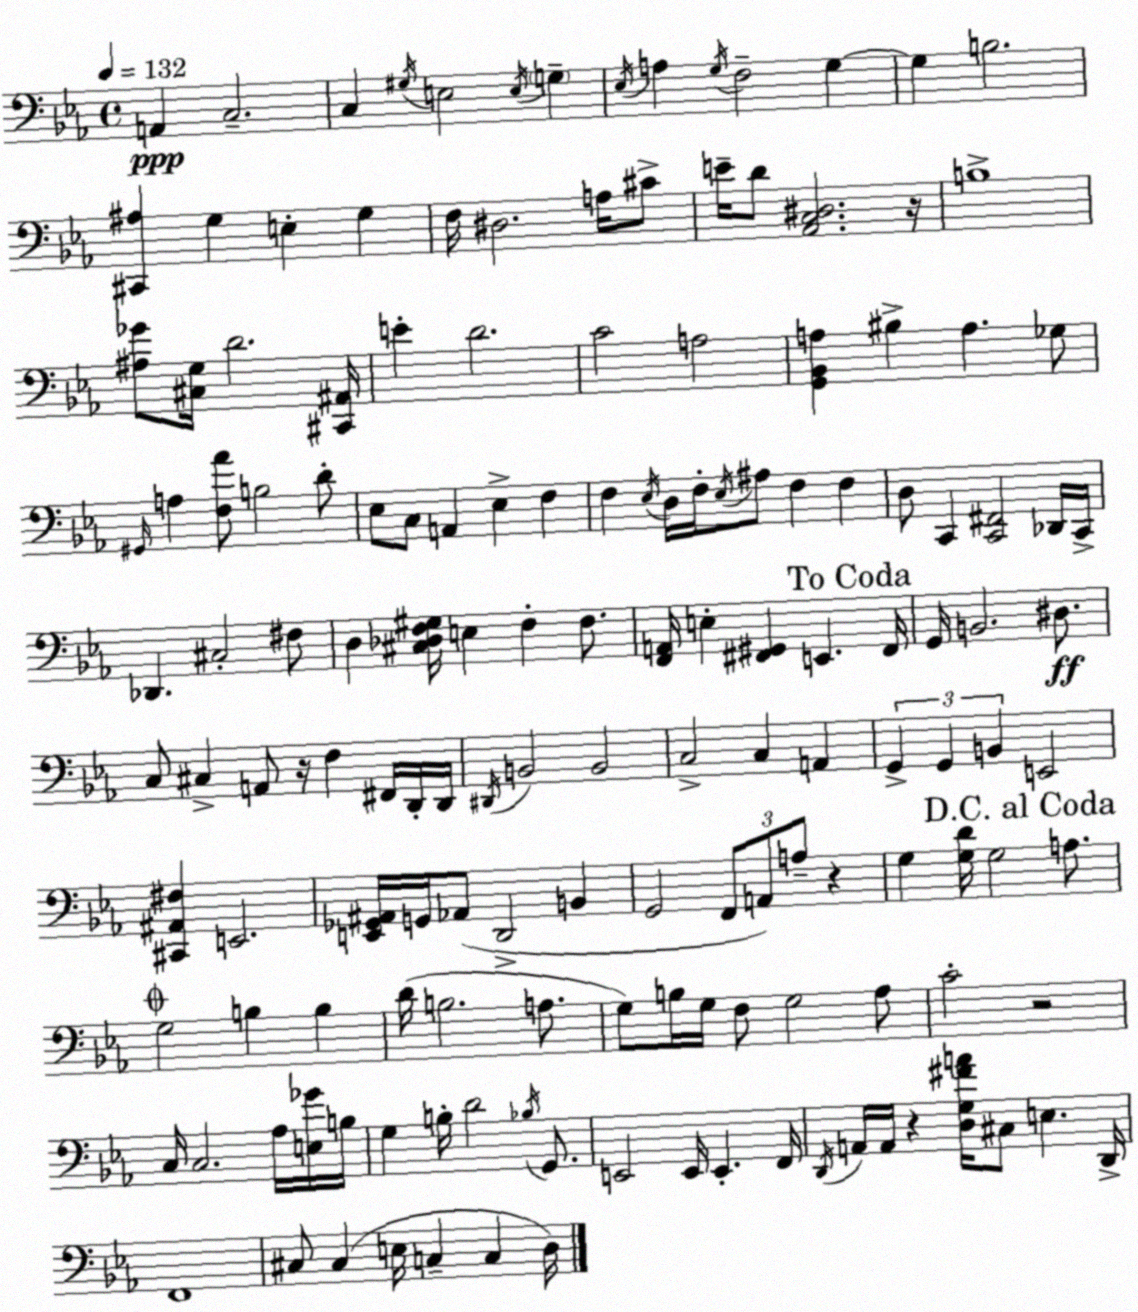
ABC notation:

X:1
T:
M:C
L:1/8
Q:1/4=132
K:Cm clef=bass
!ppp!=A,,2 !tenuto!C,6 | C,2 {/^G,/2} =E,4 {/=E,/2} !tenuto!=G,2 | {/E,/2} =A,2 {/G,/2} !tenuto!F,4 G,2- | G,2 =B,6 |
[^C,,^A,]2 G,2 .=E,2 G,2 | F,/2 ^D,6 =A,/2 !accent!^C | !tenuto!=E/2 D [A,,C,^D,]6 z/2 | !accent!=B,8 |
[^A,_G] [^C,=G,]/2 D6 [^C,,^A,,]/2 | .=E2 D6 | C4 =A,4 | [G,,B,,=A,]2 !accent!^B,2 =A,3 _G, |
{^G,,/2} =A,2 [F,_A] =B,4 .D | E, C, =A,,2 !accent!E,2 F,2 | F,2 {/E,/2} D,/2 .F,/2 {/E,/2} ^A, F,2 F,2 | D, C,,2 [C,,^F,,]4 _D,,/2 !accent!C,,/2 |
_D,,3 .^C,4 ^F, | D,2 [^C,_D,F,^G,]/2 =E,2 .F,2 F,3/2 | [F,,=A,,]/2 .=E,2 [^F,,^G,,]2 =E,,3 ^F,,/2 "^To Coda"| G,,/2 =B,,6 !ff!^D,3/2 |
C, !accent!^C,2 =A,, z/2 F,2 ^F,,/2 .D,,/2 D,,/2 | {/^D,,/2} =B,,4 =B,,4 | !accent!C,4 C,2 =A,,2 | (3!accent!G,,2 G,,2 =B,,2 =E,,4 |
[^C,,^A,,^F,]2 =E,,6 | [=E,,_G,,^A,,]/2 =G,,/2 (_A,, !accent!D,,4 =B,,2 | G,,4 (3F,, =A,,) !tenuto!=A, z2 | G,2 [G,D]/2 G,4 =A,3/2 "^D.C. al Coda"|
!coda!G,4 =B,2 =B,2 | (D/2 =B,6 =A,3/2 | G,) =B,/2 G,/2 F, G,4 A, | .C4 z4 |
C,/2 C,6 A,/2 [=E,_G]/2 =B,/2 | G,2 .=B,/2 D4 {/_B,/2} G,,3/2 | =E,,4 =E,,/2 .=E,,3 F,,/2 | {/D,,/2} =A,,/2 =A,,/2 z2 [D,G,^F=A]/2 ^C, =E,3 !accent!D,,/2 |
F,,8 | ^C, (^C,2 =E,/2 !tenuto!=C,2 =C,2 D,/2) |]